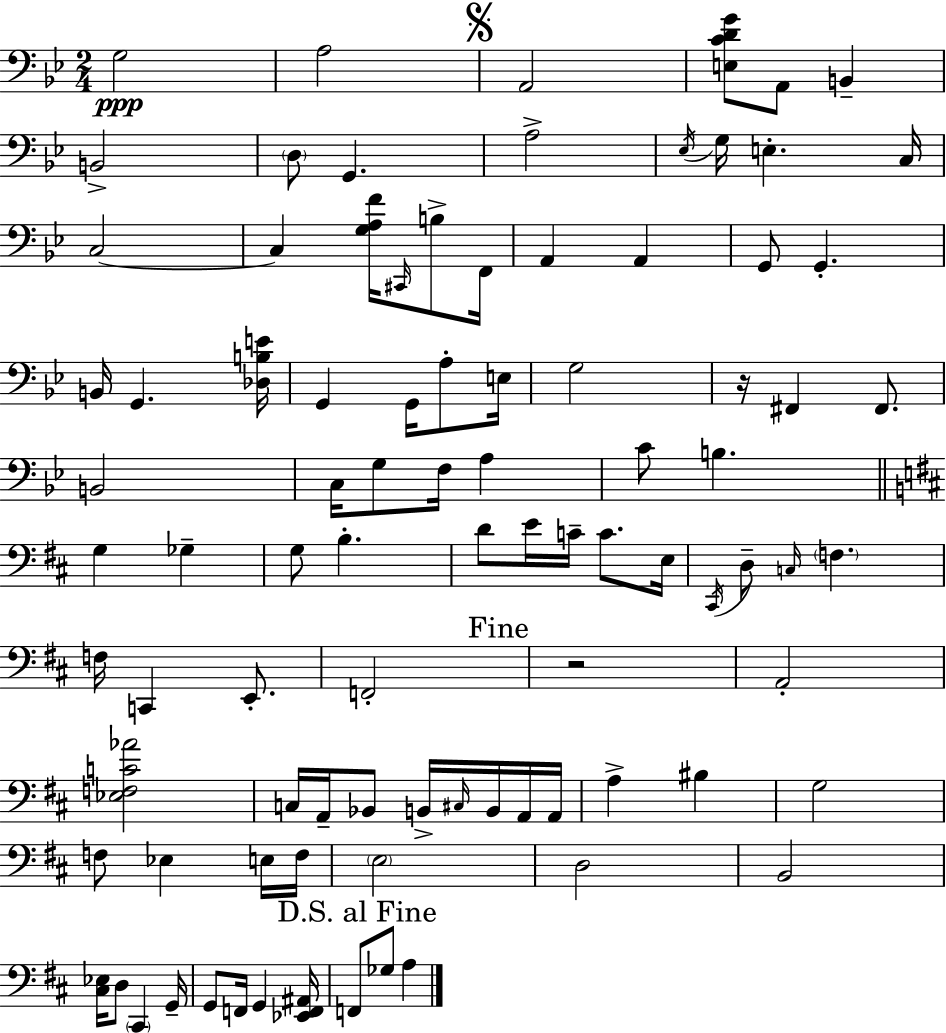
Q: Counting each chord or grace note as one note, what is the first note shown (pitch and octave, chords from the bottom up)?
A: G3